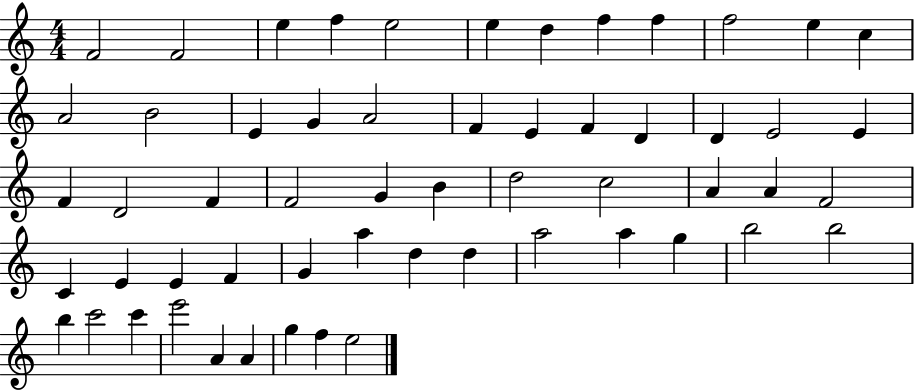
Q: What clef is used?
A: treble